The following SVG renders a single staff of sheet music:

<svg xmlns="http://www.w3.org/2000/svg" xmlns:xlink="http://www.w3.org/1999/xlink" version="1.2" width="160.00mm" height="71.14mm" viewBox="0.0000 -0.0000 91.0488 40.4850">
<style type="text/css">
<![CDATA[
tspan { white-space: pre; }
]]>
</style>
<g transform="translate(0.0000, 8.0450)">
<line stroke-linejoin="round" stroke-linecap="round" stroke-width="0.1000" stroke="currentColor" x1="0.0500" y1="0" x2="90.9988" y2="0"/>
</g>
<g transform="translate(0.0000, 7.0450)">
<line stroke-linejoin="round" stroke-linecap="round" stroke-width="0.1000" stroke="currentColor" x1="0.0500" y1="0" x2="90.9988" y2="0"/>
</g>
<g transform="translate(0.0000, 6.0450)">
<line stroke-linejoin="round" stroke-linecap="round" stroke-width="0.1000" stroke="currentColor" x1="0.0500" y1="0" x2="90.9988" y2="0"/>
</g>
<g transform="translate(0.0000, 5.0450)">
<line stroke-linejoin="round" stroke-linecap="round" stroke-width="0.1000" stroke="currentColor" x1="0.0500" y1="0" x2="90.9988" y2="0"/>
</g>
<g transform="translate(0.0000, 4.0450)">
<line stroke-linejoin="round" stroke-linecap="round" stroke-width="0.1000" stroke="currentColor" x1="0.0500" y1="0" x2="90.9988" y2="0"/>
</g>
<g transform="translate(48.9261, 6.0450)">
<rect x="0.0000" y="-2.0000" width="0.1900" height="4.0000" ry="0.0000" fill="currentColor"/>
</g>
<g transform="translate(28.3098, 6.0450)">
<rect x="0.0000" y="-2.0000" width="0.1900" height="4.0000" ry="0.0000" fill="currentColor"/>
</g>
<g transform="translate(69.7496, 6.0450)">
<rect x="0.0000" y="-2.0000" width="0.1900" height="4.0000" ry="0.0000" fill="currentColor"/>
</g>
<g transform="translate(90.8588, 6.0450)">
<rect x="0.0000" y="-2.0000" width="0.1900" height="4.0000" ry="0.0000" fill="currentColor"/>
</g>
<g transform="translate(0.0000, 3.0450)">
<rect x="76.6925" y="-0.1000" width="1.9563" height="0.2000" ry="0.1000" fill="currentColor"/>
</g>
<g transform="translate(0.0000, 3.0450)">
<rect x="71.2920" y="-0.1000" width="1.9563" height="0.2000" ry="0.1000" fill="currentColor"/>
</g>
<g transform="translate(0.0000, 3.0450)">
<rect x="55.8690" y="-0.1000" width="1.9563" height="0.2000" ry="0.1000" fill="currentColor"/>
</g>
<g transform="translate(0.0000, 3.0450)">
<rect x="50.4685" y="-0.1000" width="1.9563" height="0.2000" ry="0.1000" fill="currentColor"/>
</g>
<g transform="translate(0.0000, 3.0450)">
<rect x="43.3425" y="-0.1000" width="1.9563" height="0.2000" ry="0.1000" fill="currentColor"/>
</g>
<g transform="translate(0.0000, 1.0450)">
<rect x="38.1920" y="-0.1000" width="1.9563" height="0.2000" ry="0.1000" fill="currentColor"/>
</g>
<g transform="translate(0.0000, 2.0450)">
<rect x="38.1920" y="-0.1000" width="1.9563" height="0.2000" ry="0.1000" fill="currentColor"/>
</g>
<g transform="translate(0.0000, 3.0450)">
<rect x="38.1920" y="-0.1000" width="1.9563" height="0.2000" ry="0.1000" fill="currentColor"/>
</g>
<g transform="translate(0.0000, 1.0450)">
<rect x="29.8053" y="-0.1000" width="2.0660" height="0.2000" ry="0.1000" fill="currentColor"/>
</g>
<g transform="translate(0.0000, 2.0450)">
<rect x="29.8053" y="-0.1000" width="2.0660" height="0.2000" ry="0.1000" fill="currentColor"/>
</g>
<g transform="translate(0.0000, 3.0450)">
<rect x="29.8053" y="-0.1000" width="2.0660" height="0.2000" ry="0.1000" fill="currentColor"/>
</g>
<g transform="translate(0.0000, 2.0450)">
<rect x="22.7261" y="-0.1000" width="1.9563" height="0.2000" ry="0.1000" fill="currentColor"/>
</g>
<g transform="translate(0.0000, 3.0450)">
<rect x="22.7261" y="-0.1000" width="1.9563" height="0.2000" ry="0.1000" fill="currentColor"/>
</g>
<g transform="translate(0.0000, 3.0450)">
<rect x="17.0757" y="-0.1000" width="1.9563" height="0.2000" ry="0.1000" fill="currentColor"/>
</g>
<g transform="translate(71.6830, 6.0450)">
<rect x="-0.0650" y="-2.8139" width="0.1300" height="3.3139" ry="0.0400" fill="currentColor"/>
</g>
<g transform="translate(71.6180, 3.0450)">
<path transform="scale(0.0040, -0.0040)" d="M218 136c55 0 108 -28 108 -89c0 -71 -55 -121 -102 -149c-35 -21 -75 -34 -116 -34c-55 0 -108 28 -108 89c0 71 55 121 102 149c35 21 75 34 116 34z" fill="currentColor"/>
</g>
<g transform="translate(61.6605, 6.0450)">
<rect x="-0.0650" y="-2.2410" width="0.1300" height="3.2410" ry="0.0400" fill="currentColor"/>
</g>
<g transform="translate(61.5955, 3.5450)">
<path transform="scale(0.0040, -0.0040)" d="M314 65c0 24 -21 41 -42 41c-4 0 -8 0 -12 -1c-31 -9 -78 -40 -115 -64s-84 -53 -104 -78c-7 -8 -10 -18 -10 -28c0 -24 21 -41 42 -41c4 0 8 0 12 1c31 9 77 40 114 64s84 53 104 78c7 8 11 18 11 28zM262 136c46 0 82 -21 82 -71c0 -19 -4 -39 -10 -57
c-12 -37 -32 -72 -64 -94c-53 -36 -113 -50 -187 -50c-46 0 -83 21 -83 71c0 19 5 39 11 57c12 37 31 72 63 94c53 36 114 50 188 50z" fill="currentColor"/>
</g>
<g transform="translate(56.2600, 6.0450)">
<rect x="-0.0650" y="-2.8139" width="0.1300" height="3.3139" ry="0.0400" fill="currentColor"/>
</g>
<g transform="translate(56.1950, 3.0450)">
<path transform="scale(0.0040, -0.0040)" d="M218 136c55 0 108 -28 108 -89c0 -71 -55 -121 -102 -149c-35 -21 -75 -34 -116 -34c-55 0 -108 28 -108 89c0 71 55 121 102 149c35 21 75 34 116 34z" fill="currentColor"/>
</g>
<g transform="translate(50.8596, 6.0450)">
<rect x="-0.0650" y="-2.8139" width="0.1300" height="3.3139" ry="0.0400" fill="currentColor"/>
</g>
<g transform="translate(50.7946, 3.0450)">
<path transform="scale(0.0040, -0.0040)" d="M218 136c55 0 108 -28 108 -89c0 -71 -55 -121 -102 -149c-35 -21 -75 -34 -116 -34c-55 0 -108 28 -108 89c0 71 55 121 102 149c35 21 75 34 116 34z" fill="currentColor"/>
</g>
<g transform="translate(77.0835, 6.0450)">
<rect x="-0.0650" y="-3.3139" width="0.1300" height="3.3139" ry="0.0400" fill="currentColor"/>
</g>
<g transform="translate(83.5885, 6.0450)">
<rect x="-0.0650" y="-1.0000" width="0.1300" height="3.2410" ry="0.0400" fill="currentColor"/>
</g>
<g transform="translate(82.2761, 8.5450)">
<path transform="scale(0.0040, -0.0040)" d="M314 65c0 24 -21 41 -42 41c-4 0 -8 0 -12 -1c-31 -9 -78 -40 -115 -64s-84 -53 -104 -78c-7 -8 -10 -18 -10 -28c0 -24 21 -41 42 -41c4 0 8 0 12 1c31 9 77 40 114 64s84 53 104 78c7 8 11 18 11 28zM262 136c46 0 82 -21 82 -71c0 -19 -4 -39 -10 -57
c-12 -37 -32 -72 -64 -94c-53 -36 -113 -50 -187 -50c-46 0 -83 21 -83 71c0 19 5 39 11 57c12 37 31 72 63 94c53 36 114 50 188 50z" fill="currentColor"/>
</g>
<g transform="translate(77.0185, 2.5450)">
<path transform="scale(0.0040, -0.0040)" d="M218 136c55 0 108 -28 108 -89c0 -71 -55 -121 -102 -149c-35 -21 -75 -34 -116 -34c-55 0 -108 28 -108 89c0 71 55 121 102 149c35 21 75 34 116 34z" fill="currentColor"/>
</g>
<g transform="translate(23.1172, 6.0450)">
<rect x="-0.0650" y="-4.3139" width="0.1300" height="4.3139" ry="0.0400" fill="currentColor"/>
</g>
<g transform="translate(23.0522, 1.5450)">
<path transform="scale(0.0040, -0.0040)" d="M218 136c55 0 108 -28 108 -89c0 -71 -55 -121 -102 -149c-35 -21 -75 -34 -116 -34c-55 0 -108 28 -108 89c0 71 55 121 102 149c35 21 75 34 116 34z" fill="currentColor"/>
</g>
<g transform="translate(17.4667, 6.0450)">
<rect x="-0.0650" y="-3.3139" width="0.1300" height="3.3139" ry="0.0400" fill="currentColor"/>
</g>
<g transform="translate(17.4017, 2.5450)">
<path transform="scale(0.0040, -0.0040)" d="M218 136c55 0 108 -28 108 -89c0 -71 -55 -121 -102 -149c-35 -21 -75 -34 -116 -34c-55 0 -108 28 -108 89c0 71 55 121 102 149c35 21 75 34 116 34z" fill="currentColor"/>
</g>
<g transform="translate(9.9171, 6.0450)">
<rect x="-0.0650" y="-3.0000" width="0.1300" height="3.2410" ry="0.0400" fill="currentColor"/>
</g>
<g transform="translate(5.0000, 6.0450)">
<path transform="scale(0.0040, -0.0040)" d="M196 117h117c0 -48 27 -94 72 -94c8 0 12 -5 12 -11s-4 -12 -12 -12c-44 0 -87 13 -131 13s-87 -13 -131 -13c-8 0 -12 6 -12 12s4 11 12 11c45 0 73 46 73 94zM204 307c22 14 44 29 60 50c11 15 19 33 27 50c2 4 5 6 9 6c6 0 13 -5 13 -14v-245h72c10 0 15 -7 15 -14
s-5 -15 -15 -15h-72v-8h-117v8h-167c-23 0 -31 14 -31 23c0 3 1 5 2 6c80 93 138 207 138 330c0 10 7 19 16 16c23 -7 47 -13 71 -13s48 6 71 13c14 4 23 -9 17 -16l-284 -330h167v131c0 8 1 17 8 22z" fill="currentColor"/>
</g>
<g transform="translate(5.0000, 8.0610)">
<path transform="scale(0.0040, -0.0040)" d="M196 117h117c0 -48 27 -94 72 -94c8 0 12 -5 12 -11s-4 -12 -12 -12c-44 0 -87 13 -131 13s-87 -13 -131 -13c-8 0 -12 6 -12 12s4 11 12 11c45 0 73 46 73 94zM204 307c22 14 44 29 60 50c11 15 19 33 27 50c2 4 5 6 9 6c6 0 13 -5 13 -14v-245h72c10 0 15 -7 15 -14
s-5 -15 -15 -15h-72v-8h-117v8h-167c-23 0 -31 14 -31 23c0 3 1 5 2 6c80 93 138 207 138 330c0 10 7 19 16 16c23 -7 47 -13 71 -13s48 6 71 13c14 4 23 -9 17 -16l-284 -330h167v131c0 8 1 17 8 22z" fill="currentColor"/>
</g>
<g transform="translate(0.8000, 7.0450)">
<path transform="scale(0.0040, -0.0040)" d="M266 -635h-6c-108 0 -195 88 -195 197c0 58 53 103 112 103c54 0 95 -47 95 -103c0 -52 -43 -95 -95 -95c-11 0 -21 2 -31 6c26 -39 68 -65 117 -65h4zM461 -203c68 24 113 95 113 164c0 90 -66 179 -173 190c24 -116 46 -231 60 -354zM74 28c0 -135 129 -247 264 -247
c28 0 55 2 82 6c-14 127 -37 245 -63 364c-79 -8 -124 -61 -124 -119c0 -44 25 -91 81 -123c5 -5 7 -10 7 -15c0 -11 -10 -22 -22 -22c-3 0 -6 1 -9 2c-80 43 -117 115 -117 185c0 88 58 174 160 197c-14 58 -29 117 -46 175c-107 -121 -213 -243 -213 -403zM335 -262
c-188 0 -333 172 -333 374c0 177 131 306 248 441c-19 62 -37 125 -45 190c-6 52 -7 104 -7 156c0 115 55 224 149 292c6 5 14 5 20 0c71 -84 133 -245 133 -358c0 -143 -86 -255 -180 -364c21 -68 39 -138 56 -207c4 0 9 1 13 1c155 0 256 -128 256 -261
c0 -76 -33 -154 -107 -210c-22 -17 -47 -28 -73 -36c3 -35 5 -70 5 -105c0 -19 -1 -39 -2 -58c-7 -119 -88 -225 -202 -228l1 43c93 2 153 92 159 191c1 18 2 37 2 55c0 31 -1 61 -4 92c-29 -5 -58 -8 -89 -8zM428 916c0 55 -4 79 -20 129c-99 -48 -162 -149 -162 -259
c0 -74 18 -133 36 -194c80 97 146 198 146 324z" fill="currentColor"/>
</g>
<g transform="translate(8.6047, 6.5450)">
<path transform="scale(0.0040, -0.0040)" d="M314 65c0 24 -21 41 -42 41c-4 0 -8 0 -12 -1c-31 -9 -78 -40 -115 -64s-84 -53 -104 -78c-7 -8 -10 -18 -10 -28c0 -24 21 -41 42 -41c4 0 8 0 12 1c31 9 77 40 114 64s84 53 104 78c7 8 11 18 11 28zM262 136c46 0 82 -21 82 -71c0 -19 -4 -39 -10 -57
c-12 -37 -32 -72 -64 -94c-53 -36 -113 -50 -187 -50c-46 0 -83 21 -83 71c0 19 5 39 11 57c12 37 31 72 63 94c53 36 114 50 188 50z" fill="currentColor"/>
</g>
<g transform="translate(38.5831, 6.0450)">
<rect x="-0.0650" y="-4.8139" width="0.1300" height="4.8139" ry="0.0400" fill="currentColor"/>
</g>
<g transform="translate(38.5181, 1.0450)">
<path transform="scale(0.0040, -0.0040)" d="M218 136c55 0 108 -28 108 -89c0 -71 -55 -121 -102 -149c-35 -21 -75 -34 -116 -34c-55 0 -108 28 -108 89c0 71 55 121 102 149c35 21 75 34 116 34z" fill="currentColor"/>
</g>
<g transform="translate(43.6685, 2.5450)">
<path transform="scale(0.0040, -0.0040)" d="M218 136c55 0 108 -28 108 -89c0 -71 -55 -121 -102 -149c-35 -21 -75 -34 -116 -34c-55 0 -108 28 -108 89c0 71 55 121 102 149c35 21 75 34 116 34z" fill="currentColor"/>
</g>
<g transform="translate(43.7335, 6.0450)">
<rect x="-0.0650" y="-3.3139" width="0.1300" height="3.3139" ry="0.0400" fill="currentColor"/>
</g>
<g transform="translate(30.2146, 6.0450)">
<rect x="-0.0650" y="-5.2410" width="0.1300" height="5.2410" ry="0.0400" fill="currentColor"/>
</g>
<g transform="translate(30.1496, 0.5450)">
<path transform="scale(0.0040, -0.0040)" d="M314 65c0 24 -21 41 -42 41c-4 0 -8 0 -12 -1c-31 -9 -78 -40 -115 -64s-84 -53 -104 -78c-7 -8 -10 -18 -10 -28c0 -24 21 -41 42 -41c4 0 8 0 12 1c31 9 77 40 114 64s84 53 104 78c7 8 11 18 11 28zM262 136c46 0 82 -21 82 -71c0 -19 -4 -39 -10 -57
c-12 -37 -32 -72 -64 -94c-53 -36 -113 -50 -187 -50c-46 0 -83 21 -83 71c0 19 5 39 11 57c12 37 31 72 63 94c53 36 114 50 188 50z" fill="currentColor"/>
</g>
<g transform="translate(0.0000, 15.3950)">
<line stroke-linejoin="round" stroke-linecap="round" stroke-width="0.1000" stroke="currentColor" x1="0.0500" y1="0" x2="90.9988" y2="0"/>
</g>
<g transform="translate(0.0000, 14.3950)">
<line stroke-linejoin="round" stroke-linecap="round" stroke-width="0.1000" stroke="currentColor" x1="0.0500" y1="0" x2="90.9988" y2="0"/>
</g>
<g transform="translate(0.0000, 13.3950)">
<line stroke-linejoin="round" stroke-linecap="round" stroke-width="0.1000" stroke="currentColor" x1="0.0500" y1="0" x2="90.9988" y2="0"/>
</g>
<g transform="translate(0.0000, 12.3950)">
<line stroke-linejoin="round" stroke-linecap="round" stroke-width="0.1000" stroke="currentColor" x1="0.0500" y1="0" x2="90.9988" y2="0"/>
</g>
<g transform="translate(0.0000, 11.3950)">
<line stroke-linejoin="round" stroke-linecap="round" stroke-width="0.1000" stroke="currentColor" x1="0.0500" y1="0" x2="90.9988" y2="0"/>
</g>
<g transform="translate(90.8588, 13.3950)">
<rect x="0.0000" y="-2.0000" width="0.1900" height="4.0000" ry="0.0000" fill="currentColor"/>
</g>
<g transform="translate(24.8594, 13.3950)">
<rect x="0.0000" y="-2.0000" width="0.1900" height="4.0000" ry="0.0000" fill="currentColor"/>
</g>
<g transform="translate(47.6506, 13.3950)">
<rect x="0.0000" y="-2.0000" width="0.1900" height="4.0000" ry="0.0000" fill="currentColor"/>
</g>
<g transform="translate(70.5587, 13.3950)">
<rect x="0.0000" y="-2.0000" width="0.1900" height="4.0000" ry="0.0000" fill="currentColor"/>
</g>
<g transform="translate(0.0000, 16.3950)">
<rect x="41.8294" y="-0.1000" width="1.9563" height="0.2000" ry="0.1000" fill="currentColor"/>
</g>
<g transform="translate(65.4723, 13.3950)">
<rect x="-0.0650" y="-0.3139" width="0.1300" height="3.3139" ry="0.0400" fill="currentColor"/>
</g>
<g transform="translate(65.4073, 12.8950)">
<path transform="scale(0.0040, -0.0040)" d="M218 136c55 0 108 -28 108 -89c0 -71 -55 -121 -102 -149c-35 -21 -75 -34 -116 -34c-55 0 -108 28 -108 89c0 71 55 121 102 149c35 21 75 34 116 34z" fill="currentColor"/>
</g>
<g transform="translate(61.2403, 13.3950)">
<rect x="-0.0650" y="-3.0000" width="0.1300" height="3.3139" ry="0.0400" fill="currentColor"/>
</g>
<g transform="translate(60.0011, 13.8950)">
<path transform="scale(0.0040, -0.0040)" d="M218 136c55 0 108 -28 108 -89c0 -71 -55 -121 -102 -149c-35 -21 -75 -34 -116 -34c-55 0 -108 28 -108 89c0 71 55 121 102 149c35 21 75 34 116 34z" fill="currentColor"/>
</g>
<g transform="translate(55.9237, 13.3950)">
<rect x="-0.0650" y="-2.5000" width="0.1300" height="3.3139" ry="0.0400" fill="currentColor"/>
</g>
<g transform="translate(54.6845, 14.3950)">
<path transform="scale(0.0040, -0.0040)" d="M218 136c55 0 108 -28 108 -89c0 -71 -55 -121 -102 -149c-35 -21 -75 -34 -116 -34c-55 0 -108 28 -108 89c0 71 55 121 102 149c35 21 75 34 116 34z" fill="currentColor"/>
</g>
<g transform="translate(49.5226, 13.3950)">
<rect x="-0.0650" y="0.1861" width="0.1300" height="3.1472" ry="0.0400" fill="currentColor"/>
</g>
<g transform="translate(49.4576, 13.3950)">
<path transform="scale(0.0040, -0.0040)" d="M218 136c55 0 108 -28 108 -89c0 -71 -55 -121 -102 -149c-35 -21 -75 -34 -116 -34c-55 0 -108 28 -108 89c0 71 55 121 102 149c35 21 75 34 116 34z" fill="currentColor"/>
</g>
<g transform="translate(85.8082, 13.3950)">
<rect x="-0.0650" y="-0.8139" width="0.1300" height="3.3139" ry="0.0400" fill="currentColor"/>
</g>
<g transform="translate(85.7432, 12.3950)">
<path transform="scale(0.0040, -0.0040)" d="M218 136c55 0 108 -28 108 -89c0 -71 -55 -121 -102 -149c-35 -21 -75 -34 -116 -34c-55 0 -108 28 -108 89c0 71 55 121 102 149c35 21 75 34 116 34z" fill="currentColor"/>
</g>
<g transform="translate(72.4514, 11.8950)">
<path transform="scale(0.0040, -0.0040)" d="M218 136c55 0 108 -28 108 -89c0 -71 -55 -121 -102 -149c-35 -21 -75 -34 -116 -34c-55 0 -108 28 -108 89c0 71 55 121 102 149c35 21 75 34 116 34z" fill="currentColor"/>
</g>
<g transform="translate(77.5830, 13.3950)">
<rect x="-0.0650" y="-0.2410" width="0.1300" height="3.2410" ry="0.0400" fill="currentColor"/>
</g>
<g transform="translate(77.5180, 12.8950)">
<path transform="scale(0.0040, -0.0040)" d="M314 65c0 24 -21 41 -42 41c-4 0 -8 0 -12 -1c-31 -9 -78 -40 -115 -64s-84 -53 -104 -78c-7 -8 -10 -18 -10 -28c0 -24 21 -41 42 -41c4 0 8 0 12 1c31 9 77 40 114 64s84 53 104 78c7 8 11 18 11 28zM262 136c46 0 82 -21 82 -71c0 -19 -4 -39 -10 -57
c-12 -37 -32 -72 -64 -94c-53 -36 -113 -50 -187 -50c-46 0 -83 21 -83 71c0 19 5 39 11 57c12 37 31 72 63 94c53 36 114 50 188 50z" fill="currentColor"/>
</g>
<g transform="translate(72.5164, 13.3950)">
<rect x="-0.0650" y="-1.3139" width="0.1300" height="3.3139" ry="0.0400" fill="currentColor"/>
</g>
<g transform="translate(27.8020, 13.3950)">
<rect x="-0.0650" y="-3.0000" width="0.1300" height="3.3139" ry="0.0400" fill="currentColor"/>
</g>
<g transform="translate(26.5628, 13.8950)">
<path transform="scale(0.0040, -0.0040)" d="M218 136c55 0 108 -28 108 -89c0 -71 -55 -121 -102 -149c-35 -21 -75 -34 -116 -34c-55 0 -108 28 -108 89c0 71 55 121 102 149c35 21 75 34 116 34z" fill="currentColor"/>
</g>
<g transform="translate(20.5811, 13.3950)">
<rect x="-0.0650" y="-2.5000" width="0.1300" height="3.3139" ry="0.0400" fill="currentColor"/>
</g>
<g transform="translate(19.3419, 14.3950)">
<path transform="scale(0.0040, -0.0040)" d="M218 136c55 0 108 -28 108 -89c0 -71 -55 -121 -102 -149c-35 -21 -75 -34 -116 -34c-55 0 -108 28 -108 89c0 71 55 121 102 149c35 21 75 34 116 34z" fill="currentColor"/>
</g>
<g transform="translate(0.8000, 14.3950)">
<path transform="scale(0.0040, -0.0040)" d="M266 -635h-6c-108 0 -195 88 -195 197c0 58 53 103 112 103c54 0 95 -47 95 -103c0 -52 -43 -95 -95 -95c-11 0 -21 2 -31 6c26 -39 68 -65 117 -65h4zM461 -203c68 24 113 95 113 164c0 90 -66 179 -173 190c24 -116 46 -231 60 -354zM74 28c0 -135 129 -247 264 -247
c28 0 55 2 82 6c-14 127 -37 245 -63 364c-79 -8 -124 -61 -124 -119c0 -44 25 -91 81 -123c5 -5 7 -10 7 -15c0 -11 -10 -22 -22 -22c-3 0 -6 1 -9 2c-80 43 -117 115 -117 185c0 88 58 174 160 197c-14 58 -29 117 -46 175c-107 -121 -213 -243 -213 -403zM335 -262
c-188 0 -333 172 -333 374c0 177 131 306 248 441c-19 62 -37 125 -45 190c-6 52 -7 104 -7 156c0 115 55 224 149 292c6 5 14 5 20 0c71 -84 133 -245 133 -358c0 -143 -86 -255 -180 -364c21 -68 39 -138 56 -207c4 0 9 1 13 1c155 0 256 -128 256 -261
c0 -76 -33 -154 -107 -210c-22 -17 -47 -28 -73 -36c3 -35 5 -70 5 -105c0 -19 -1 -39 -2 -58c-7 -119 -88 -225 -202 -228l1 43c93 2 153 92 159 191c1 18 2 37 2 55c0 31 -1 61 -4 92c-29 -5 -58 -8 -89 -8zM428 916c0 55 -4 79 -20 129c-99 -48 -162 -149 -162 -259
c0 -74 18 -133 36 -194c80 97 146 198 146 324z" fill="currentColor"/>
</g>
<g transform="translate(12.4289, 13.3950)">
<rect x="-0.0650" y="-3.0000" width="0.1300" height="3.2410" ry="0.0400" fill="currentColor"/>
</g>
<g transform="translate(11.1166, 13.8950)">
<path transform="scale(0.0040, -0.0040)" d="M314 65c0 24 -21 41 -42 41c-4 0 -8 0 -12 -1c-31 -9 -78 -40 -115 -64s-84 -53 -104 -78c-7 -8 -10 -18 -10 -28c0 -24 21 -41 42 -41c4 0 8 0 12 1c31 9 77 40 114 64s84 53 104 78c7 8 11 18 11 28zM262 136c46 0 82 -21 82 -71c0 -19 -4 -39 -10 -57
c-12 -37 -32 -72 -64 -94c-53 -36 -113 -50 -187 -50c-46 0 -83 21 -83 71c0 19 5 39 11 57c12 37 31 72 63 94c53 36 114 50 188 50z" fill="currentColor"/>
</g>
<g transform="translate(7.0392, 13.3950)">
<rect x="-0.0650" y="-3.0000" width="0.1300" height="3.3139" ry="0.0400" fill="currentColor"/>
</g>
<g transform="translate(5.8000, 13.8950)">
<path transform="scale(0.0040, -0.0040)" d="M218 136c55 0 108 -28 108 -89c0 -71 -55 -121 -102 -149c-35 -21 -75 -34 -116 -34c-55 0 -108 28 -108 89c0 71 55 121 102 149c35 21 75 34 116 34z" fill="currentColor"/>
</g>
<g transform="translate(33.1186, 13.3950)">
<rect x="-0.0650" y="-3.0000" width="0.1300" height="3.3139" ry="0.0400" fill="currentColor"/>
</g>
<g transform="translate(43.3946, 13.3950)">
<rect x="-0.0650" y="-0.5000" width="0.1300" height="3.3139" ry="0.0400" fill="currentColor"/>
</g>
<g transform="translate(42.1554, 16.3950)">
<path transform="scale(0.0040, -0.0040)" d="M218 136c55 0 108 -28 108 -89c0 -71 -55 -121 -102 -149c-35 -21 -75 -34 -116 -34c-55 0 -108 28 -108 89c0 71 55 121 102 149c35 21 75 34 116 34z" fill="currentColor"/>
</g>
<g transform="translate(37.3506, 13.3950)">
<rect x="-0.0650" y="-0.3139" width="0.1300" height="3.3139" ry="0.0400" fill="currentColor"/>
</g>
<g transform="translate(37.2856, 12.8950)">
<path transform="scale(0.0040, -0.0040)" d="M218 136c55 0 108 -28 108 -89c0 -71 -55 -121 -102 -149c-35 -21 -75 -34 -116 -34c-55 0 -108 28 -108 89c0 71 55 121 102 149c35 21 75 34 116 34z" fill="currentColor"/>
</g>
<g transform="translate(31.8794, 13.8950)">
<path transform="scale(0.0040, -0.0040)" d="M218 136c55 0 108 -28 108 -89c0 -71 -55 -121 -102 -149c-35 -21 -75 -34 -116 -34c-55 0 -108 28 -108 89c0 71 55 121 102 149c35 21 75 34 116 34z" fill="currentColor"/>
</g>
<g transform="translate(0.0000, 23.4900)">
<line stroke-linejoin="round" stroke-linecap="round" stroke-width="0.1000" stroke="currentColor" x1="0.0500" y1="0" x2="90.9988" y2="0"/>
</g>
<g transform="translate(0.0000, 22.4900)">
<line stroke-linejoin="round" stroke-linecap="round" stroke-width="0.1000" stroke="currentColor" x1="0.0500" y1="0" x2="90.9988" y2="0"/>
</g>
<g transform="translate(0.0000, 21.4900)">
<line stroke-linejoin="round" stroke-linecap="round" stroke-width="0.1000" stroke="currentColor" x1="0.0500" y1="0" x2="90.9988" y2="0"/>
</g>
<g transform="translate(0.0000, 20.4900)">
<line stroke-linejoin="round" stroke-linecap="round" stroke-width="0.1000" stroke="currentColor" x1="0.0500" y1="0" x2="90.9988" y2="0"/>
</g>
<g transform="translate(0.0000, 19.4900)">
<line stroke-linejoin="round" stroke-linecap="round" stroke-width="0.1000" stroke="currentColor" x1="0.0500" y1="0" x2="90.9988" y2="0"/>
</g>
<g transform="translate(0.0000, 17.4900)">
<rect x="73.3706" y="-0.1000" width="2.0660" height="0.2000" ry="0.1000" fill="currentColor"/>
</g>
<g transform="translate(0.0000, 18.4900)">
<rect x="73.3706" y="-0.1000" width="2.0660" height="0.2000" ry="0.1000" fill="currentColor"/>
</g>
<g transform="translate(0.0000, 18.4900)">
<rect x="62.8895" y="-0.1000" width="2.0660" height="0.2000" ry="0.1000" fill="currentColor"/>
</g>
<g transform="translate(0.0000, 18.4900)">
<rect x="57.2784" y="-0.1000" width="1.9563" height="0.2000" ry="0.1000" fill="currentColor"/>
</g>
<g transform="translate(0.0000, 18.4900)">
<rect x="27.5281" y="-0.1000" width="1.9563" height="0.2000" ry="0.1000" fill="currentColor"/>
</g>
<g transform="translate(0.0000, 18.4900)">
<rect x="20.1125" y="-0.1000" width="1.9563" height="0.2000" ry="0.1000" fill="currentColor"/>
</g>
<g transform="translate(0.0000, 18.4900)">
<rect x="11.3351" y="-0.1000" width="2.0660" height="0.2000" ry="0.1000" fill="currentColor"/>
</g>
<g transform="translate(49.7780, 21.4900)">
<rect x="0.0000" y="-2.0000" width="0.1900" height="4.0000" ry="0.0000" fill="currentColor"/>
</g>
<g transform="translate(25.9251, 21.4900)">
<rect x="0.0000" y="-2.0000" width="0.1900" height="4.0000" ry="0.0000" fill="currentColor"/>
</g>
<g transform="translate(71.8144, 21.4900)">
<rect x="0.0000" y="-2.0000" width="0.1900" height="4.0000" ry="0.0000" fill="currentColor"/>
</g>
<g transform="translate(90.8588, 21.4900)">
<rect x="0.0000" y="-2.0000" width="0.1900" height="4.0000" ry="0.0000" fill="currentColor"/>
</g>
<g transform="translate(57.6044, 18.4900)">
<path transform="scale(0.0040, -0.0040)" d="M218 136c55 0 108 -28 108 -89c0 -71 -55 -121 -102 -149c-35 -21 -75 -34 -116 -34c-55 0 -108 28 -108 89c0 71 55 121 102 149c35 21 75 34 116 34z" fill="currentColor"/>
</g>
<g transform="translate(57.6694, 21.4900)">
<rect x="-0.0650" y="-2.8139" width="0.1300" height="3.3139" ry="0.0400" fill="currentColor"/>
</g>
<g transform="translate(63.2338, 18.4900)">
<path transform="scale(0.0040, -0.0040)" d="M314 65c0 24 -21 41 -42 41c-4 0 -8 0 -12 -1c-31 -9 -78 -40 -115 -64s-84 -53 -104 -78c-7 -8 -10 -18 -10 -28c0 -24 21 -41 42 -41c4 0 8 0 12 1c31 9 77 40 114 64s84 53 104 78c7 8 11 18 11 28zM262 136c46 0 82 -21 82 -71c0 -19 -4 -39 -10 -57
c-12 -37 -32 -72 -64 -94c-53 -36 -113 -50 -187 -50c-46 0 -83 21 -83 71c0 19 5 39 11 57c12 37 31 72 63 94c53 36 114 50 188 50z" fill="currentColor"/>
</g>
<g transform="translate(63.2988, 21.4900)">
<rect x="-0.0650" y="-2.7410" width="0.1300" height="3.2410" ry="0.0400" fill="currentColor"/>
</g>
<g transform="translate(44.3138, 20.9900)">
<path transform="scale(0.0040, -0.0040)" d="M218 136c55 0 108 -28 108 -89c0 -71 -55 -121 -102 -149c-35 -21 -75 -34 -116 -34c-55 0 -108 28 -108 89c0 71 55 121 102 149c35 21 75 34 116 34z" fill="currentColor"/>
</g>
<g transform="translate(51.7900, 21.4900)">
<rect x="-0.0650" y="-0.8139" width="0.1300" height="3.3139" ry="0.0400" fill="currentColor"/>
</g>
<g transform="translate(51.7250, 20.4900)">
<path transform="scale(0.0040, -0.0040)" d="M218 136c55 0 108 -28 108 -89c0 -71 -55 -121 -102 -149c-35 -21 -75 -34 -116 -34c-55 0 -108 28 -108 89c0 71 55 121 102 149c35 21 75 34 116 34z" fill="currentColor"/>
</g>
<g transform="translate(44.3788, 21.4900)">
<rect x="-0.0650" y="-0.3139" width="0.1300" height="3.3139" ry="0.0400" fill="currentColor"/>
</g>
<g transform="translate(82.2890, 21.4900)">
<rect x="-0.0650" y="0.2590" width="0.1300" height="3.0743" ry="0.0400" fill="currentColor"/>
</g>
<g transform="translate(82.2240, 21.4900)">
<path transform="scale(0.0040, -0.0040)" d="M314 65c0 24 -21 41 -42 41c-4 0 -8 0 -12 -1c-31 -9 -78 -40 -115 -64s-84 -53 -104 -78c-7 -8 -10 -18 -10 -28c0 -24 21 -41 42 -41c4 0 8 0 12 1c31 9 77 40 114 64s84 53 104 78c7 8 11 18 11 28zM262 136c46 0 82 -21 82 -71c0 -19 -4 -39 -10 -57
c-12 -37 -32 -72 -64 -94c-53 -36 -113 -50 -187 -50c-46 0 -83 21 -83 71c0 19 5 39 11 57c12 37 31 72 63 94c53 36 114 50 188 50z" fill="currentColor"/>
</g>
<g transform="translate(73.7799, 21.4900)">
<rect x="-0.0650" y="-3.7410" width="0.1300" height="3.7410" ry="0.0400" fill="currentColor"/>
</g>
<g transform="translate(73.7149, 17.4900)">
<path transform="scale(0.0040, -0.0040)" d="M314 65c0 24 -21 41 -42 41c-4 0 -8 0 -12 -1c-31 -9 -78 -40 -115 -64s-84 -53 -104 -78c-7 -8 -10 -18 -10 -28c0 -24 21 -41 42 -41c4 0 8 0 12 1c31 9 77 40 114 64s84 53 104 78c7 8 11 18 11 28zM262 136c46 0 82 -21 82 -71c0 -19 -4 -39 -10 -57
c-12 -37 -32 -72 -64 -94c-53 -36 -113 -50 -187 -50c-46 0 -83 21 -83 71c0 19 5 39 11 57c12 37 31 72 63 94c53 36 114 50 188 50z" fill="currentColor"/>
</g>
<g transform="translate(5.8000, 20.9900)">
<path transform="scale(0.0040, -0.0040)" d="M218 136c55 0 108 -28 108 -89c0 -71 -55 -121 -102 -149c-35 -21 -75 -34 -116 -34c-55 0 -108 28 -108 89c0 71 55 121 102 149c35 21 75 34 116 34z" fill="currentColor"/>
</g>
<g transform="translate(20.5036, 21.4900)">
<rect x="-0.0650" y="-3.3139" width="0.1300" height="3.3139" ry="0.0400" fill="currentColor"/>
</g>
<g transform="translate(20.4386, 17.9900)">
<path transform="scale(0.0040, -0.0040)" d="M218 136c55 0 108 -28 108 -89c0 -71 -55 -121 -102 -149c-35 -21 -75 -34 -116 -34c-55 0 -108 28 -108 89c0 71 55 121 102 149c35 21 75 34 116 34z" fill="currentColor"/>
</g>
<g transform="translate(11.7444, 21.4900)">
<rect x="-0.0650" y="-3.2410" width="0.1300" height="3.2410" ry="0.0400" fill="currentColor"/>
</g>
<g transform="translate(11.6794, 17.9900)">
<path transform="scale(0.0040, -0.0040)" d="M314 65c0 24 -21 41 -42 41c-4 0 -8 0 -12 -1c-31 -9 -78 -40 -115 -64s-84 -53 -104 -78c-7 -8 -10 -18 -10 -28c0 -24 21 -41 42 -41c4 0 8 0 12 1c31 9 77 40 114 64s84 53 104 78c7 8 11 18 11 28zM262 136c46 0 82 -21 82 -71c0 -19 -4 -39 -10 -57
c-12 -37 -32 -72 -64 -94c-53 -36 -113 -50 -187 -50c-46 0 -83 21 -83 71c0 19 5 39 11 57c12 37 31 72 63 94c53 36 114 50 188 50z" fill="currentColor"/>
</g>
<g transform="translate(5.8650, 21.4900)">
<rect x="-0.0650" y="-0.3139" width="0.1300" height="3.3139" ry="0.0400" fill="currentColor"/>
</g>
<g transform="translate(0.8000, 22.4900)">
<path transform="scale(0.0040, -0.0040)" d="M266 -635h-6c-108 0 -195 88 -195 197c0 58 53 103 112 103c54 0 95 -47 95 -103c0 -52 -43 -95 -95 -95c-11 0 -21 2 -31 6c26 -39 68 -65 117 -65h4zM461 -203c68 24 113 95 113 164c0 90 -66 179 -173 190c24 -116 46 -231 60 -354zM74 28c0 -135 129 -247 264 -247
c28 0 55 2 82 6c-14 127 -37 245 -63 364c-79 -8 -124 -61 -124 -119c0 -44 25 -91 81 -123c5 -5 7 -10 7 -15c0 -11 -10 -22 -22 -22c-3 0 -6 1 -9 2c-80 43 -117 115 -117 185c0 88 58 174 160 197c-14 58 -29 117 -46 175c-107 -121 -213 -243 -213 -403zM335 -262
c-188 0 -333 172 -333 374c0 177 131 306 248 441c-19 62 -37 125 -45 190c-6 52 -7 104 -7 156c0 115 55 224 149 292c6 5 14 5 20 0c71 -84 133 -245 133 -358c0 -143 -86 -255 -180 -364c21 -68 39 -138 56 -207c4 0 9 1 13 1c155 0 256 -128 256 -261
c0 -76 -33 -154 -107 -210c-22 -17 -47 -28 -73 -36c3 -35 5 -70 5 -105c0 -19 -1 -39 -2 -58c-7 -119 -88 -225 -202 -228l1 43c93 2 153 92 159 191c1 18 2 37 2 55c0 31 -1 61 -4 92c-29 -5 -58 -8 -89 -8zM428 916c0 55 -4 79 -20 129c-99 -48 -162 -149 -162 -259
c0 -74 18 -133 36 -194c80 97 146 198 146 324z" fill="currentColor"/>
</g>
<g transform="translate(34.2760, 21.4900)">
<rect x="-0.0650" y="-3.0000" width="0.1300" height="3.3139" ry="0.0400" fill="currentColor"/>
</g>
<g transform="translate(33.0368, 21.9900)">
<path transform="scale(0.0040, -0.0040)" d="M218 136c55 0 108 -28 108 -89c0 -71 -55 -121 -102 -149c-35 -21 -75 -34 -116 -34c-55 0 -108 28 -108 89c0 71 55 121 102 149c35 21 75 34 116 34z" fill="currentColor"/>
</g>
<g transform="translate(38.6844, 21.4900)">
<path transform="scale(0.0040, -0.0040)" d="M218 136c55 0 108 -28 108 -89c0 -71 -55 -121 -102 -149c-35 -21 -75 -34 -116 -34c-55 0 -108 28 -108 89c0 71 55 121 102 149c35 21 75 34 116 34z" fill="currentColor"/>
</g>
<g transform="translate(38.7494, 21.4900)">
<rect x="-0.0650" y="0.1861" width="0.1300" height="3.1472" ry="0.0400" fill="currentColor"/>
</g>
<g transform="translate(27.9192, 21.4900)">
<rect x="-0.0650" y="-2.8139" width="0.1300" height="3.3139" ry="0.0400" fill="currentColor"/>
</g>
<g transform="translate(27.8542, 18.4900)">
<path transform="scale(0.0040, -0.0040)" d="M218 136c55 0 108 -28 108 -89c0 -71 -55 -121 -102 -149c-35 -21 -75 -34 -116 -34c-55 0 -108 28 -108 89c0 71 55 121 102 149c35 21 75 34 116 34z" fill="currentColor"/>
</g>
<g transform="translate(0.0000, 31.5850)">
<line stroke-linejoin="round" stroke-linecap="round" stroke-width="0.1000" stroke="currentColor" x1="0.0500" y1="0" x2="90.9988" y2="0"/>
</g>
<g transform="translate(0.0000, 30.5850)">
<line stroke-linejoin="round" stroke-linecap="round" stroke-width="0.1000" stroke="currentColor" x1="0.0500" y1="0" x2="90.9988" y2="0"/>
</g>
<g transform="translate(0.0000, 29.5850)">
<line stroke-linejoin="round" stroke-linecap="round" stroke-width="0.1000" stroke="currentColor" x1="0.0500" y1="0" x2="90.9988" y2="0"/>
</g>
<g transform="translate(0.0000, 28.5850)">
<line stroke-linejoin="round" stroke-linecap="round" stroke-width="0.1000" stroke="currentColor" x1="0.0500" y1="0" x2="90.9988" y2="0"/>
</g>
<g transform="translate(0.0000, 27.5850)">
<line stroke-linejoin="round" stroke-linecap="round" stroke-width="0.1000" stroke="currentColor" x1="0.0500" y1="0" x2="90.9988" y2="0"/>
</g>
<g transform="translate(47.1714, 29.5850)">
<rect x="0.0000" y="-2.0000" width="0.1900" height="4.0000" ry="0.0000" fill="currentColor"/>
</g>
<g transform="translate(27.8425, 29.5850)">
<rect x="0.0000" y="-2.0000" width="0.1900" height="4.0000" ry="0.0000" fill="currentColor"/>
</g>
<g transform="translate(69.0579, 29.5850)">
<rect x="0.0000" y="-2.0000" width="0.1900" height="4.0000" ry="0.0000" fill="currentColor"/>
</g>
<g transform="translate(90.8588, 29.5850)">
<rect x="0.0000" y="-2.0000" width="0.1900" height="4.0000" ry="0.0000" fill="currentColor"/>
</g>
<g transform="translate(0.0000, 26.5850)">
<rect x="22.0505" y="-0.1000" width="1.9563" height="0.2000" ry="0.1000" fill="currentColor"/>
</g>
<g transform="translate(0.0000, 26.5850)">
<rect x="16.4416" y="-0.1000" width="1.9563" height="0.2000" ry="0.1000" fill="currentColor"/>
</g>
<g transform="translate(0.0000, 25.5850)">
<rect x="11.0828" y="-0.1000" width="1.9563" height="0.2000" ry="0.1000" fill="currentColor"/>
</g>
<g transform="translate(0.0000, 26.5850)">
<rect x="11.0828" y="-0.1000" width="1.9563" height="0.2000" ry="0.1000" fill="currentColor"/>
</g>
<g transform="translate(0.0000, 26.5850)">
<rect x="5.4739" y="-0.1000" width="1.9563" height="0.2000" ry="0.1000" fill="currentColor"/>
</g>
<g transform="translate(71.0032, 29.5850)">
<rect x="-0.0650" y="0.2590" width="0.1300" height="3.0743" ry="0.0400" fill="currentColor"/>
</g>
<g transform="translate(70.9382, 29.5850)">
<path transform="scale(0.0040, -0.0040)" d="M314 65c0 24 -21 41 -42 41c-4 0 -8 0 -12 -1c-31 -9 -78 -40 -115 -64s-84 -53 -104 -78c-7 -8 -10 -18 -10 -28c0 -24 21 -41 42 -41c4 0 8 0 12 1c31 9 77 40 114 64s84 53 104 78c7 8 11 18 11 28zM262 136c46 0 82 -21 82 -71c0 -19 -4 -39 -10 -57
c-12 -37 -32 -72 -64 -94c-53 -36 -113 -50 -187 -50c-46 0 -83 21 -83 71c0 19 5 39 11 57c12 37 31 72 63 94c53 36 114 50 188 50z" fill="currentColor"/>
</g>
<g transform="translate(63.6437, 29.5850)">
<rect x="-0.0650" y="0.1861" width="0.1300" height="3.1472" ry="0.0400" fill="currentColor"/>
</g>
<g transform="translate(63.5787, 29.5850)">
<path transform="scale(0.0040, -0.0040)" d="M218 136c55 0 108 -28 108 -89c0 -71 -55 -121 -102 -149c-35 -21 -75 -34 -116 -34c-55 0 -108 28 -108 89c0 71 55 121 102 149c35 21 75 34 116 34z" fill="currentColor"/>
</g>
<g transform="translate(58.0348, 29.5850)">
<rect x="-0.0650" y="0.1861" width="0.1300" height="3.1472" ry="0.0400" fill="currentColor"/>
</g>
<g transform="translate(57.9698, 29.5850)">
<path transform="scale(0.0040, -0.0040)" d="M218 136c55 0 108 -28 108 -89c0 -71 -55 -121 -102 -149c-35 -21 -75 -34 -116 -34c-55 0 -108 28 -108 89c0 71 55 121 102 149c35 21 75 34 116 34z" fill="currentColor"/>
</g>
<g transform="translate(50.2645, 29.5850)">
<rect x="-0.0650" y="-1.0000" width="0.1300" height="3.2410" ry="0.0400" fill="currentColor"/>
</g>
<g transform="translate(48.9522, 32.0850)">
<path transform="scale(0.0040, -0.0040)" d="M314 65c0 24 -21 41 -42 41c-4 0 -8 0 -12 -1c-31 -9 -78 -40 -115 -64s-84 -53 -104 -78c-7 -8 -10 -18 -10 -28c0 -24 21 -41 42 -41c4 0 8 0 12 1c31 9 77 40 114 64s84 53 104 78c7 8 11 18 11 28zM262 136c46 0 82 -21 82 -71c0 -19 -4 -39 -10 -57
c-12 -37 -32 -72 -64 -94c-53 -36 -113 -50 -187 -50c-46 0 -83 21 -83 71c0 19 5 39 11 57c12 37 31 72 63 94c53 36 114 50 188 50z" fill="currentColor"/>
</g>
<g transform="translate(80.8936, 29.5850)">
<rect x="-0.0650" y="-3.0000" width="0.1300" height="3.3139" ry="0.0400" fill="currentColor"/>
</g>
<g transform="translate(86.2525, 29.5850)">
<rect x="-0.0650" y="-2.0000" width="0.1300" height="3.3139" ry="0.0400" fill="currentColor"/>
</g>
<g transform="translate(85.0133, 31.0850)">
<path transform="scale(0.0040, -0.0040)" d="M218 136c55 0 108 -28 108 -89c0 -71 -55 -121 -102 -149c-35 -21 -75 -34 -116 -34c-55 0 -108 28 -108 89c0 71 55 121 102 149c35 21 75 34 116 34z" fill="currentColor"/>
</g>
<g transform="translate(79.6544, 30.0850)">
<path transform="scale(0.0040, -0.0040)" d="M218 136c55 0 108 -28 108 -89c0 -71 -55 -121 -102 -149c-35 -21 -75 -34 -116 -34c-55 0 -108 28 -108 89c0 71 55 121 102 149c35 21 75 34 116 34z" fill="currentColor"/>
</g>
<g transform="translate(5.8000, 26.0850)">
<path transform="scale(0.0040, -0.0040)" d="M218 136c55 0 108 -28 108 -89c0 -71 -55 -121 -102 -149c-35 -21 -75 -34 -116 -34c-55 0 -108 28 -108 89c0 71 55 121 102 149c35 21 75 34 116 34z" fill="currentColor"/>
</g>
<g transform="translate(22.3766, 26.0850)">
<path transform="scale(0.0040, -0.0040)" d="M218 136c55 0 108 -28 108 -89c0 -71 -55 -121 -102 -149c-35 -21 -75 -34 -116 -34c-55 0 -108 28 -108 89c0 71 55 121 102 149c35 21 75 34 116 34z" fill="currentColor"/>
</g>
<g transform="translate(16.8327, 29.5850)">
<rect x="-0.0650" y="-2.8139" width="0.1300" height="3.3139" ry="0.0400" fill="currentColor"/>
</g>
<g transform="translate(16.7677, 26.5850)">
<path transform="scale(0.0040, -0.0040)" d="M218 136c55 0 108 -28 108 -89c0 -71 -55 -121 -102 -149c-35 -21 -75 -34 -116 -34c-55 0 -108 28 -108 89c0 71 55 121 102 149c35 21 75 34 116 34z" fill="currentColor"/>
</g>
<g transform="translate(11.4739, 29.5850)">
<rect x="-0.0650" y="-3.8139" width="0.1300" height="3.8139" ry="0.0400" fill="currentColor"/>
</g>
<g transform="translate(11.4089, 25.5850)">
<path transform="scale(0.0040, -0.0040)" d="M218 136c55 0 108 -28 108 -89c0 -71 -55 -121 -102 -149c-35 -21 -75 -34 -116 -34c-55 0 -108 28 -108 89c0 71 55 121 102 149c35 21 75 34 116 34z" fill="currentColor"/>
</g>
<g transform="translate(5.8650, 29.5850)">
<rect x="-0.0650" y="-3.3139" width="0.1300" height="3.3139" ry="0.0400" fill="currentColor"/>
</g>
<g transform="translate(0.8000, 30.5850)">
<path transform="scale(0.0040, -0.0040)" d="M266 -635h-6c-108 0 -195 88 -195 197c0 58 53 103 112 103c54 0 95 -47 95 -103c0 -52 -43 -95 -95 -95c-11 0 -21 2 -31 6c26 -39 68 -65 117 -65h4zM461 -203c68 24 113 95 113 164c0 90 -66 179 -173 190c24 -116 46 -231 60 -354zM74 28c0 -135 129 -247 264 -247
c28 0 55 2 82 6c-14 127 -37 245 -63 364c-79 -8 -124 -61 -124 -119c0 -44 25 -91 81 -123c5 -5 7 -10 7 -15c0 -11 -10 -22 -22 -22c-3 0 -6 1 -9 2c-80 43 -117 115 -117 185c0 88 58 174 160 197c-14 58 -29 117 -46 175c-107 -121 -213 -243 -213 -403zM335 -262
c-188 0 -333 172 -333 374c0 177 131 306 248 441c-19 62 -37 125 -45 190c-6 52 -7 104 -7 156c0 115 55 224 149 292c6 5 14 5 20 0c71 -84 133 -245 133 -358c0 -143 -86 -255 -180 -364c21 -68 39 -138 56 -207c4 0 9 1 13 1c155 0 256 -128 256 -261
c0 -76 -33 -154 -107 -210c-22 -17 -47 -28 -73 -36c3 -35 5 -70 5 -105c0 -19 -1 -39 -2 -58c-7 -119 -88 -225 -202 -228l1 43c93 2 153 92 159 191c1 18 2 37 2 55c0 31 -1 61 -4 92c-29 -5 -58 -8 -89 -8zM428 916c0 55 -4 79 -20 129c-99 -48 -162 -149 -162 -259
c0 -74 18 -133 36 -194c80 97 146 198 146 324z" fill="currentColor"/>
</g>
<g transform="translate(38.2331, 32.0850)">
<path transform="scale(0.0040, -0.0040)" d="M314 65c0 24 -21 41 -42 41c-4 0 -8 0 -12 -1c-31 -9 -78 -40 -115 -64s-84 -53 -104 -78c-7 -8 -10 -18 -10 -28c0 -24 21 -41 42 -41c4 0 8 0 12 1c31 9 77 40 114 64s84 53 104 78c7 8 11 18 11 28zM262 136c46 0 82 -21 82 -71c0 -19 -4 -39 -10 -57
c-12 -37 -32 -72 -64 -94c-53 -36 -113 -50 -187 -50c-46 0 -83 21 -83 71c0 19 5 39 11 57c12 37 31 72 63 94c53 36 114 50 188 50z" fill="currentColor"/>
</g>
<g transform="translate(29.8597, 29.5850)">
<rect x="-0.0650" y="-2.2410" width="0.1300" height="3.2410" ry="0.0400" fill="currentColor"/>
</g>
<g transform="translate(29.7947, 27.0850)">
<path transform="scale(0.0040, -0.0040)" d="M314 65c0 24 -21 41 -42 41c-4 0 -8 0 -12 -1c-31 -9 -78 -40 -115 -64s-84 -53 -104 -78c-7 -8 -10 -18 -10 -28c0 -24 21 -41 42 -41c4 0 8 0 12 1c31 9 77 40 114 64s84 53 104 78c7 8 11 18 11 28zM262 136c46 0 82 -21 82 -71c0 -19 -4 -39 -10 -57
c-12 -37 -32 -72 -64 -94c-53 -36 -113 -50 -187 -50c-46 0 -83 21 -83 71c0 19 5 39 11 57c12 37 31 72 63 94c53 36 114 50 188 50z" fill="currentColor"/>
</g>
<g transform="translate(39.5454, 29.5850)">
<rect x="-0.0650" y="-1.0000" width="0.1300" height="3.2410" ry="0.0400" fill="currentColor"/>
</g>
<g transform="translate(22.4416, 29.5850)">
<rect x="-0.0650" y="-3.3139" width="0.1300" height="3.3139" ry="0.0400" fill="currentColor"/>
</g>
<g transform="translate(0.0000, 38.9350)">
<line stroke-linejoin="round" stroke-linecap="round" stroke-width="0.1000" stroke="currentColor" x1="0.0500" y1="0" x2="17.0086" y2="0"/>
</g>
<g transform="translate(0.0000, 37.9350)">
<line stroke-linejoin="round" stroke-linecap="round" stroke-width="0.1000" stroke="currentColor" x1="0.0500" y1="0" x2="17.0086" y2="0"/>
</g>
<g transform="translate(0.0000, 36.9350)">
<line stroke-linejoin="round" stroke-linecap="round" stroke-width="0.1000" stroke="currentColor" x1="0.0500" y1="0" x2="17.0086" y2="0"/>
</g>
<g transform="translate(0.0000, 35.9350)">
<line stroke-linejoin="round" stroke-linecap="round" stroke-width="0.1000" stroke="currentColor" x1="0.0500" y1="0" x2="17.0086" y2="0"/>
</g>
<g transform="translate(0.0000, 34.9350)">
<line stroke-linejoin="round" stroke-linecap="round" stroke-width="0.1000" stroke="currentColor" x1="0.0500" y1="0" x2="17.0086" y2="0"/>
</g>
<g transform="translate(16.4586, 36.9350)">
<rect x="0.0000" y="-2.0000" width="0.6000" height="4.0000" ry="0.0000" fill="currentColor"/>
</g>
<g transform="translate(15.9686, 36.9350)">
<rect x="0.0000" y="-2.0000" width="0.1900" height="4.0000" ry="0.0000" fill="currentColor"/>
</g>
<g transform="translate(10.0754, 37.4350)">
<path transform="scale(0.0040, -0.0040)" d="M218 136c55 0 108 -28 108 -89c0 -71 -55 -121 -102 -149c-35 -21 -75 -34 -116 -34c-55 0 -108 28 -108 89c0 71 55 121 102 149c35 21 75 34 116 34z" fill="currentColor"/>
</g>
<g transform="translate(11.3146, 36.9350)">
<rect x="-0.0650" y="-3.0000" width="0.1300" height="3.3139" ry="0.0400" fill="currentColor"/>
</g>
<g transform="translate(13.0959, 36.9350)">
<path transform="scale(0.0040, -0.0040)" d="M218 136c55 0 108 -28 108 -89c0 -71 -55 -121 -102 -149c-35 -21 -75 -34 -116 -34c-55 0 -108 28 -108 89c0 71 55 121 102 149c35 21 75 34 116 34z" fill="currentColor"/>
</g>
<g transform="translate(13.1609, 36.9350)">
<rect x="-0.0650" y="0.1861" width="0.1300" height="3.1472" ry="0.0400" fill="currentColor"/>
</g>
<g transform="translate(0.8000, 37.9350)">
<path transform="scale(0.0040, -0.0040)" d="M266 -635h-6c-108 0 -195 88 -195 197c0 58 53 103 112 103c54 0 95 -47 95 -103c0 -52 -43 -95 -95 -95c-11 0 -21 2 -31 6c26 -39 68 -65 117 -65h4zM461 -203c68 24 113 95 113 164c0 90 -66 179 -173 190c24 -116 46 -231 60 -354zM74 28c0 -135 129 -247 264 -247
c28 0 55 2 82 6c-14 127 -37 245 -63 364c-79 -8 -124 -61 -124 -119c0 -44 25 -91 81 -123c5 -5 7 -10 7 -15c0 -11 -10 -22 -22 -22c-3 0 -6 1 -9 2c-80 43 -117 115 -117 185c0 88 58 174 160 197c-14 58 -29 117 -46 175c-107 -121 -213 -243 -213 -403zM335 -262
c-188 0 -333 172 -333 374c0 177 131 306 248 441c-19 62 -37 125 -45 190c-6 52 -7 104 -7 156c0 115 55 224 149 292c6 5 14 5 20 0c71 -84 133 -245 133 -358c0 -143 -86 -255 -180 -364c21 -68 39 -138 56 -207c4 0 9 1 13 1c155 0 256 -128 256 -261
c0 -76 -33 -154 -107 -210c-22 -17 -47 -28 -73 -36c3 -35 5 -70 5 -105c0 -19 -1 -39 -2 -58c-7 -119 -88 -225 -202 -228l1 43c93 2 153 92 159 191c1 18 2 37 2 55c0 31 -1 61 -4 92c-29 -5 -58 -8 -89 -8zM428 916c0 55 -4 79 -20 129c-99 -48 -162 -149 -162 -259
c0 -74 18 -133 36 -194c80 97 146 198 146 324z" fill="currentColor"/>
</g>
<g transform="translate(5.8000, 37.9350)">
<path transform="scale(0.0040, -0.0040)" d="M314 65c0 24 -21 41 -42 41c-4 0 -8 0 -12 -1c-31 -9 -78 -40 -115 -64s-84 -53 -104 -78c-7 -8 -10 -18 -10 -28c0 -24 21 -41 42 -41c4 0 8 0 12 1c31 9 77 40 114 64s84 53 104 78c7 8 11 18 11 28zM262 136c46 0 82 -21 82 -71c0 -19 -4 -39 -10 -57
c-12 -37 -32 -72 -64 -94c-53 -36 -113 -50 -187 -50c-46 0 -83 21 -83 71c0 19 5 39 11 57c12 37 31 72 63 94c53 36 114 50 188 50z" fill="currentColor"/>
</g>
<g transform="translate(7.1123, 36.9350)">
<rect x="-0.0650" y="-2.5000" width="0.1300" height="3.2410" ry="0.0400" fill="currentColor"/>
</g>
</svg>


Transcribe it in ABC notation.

X:1
T:
M:4/4
L:1/8
K:C
A4 b2 d'2 | f'4 e'2 b2 | a2 a2 g4 | a2 b2 D4 |
A2 A4 G2 | A2 A2 c2 C2 | B2 G2 A2 c2 | e2 c4 d2 |
c2 b4 b2 | a2 A2 B2 c2 | d2 a2 a4 | c'4 B4 |
b2 c'2 a2 b2 | g4 D4 | D4 B2 B2 | B4 A2 F2 |
G4 A2 B2 |]